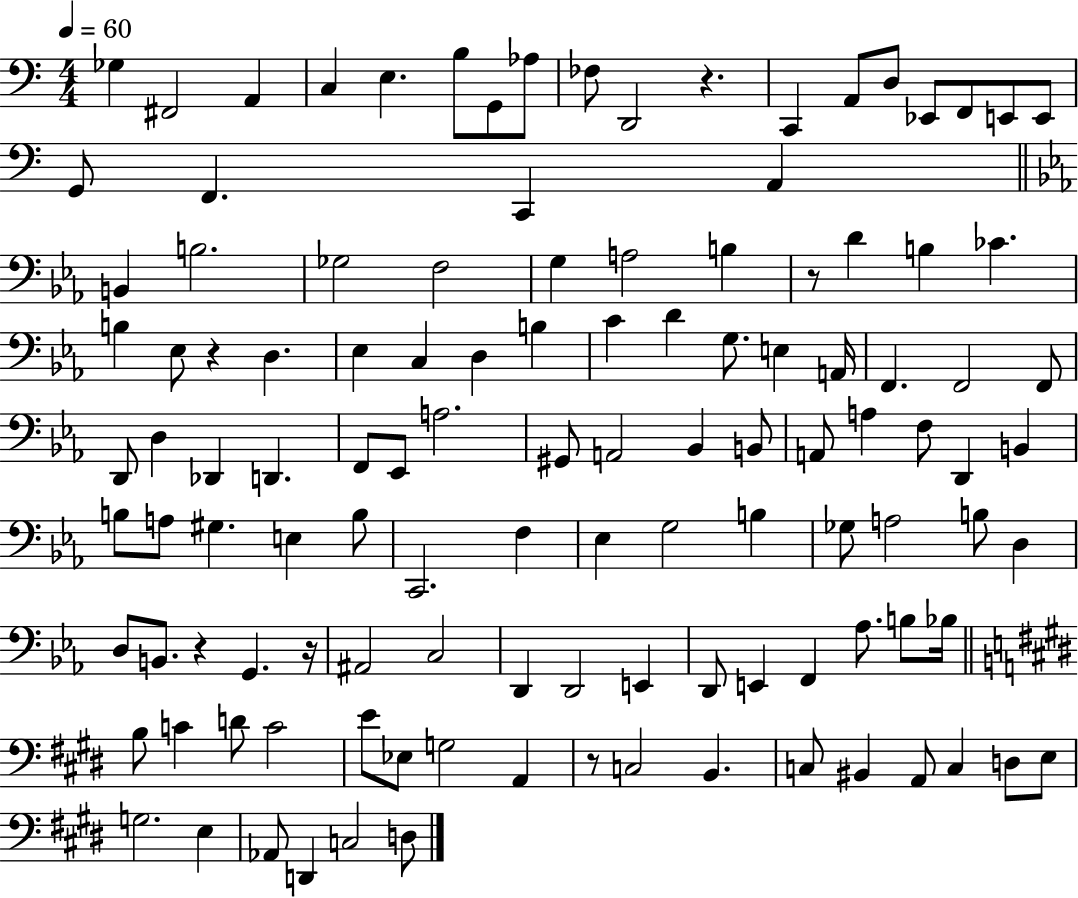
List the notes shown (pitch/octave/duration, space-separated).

Gb3/q F#2/h A2/q C3/q E3/q. B3/e G2/e Ab3/e Fb3/e D2/h R/q. C2/q A2/e D3/e Eb2/e F2/e E2/e E2/e G2/e F2/q. C2/q A2/q B2/q B3/h. Gb3/h F3/h G3/q A3/h B3/q R/e D4/q B3/q Cb4/q. B3/q Eb3/e R/q D3/q. Eb3/q C3/q D3/q B3/q C4/q D4/q G3/e. E3/q A2/s F2/q. F2/h F2/e D2/e D3/q Db2/q D2/q. F2/e Eb2/e A3/h. G#2/e A2/h Bb2/q B2/e A2/e A3/q F3/e D2/q B2/q B3/e A3/e G#3/q. E3/q B3/e C2/h. F3/q Eb3/q G3/h B3/q Gb3/e A3/h B3/e D3/q D3/e B2/e. R/q G2/q. R/s A#2/h C3/h D2/q D2/h E2/q D2/e E2/q F2/q Ab3/e. B3/e Bb3/s B3/e C4/q D4/e C4/h E4/e Eb3/e G3/h A2/q R/e C3/h B2/q. C3/e B#2/q A2/e C3/q D3/e E3/e G3/h. E3/q Ab2/e D2/q C3/h D3/e